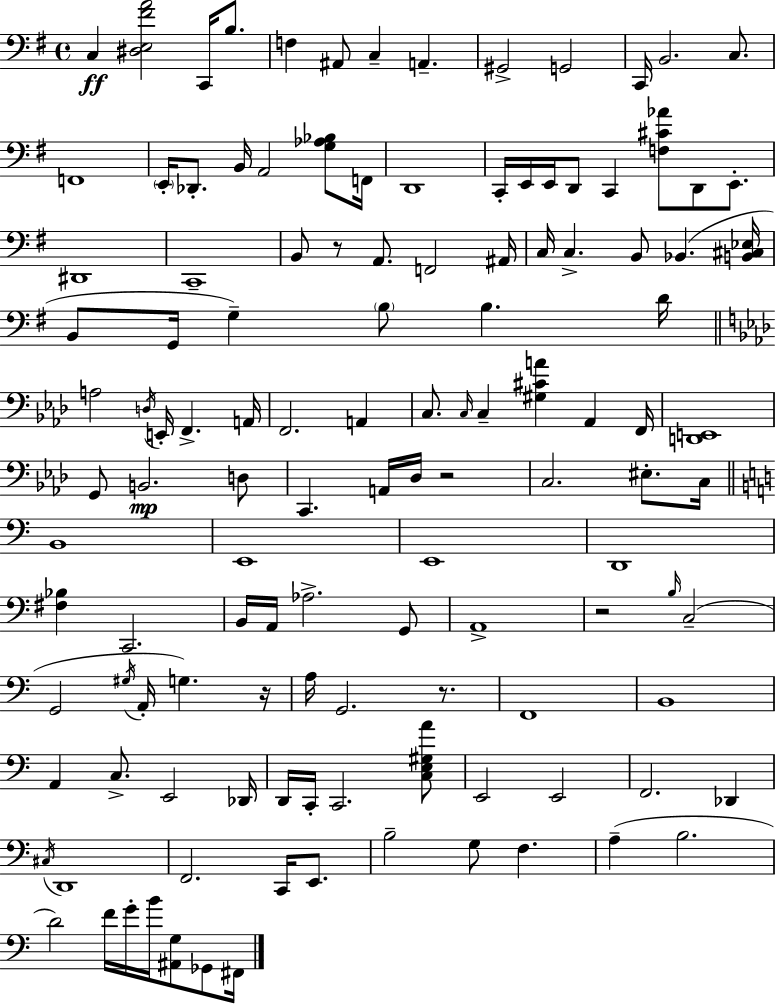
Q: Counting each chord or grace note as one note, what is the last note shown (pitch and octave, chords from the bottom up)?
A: F#2